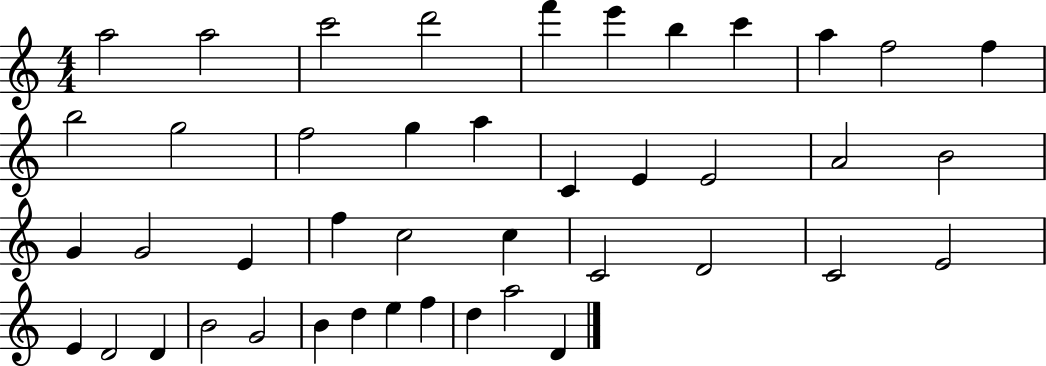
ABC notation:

X:1
T:
M:4/4
L:1/8
K:C
a4 a4 | c'4 d'4 | f'2 e'2 b2 c'2 | a2 f4 f2 |
b4 g4 | f4 g2 a2 | C2 E2 E4 | A4 B4 |
G2 G4 E2 | f2 c4 c2 | C4 D4 | C4 E4 |
E2 D4 D2 | B4 G4 | B2 d2 e2 f2 | d2 a4 D2 |]